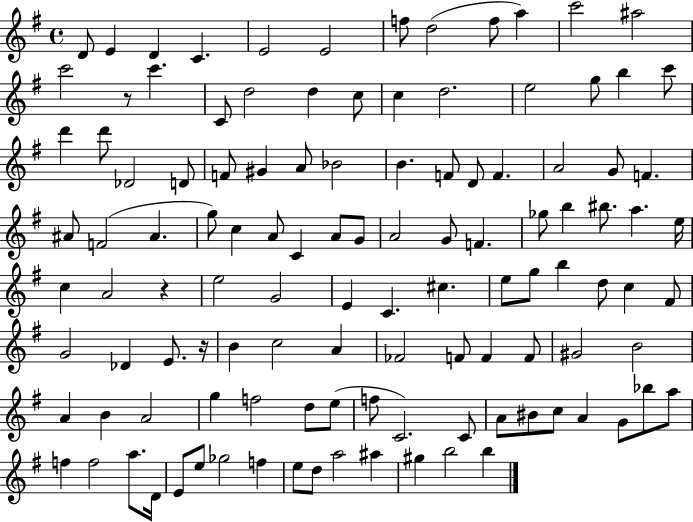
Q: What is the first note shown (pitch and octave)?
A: D4